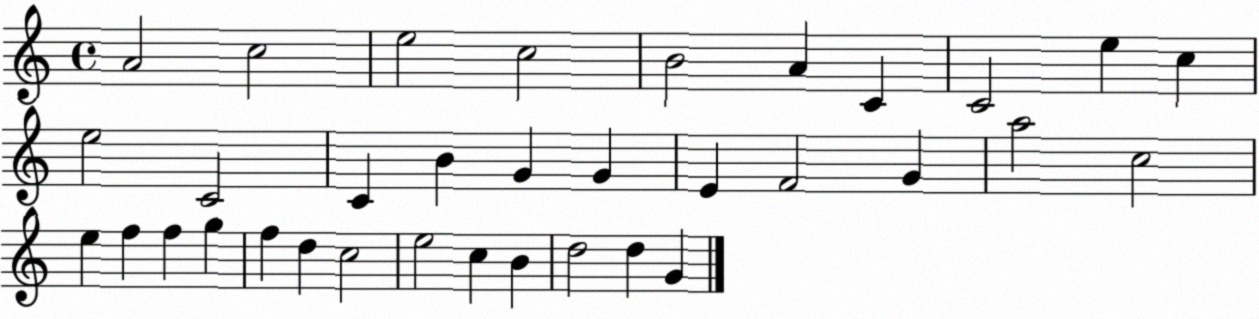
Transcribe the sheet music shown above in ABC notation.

X:1
T:
M:C
L:1/8
K:C
A4 c4 | e4 c4 | B4 A2 C2 | C4 e2 c2 |
e4 C4 | C2 B2 G2 G2 | E2 F4 G2 | a4 c4 |
e2 f2 f2 g2 | f2 d2 c4 | e4 c2 B2 | d4 d2 G2 |]